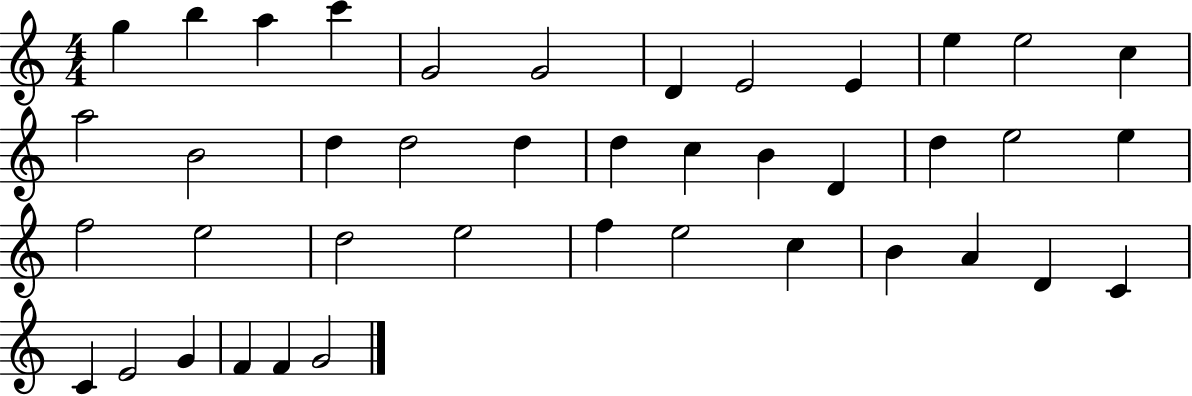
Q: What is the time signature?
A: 4/4